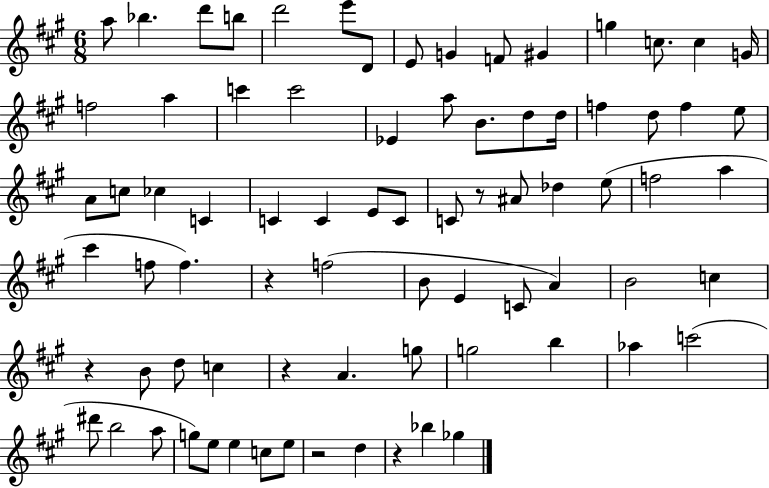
A5/e Bb5/q. D6/e B5/e D6/h E6/e D4/e E4/e G4/q F4/e G#4/q G5/q C5/e. C5/q G4/s F5/h A5/q C6/q C6/h Eb4/q A5/e B4/e. D5/e D5/s F5/q D5/e F5/q E5/e A4/e C5/e Cb5/q C4/q C4/q C4/q E4/e C4/e C4/e R/e A#4/e Db5/q E5/e F5/h A5/q C#6/q F5/e F5/q. R/q F5/h B4/e E4/q C4/e A4/q B4/h C5/q R/q B4/e D5/e C5/q R/q A4/q. G5/e G5/h B5/q Ab5/q C6/h D#6/e B5/h A5/e G5/e E5/e E5/q C5/e E5/e R/h D5/q R/q Bb5/q Gb5/q